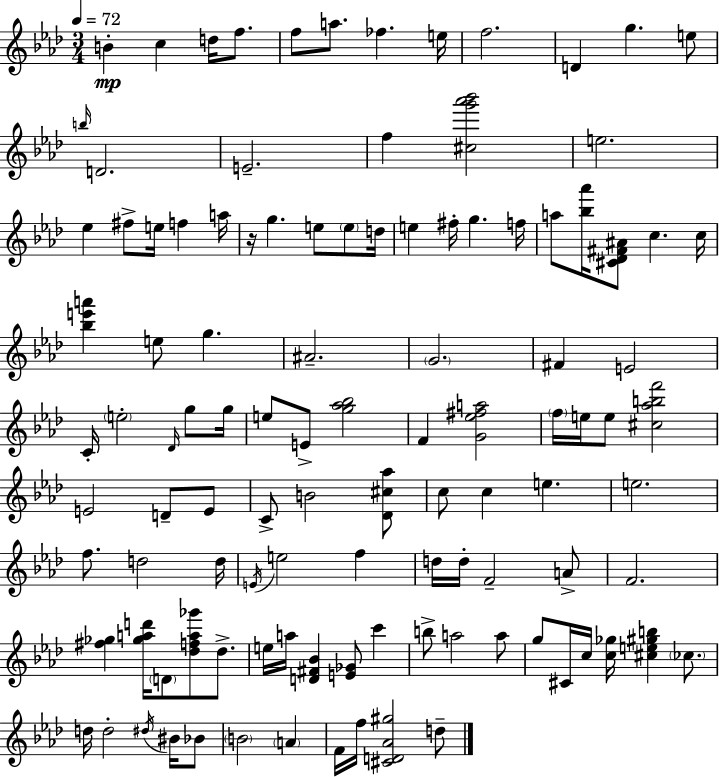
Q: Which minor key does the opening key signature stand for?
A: F minor